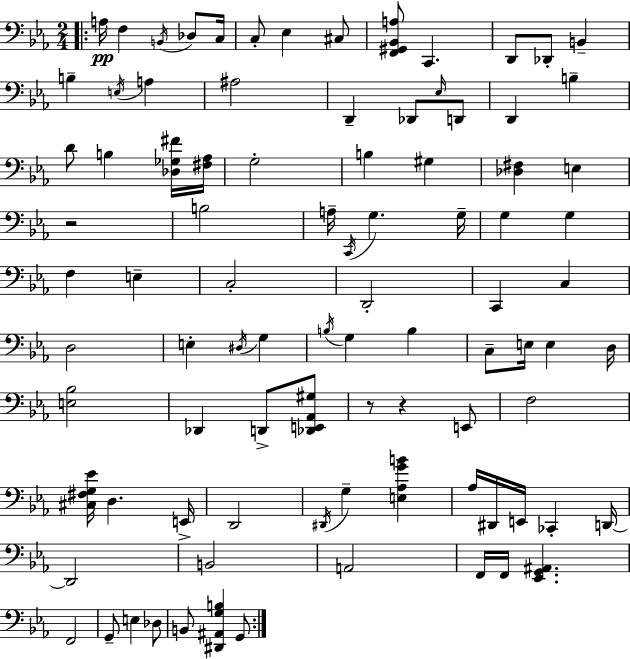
A3/s F3/q {B2/s} Db3/e C3/s C3/e Eb3/q C#3/e [F2,G#2,Bb2,A3]/e C2/q. D2/e Db2/e B2/q B3/q {E3/s} A3/q A#3/h D2/q Db2/e {Eb3/s} D2/e D2/q B3/q D4/e B3/q [Db3,Gb3,F#4]/s [F#3,Ab3]/s G3/h B3/q G#3/q [Db3,F#3]/q E3/q R/h B3/h A3/s {C2/s} G3/q. G3/s G3/q G3/q F3/q E3/q C3/h D2/h C2/q C3/q D3/h E3/q {D#3/s} G3/q {B3/s} G3/q B3/q C3/e E3/s E3/q D3/s [E3,Bb3]/h Db2/q D2/e [Db2,E2,Ab2,G#3]/e R/e R/q E2/e F3/h [C#3,F#3,G3,Eb4]/s D3/q. E2/s D2/h {D#2/s} G3/q [E3,Ab3,G4,B4]/q Ab3/s D#2/s E2/s Cb2/q D2/s D2/h B2/h A2/h F2/s F2/s [Eb2,G2,A#2]/q. F2/h G2/e E3/q Db3/e B2/e [D#2,A#2,G3,B3]/q G2/e